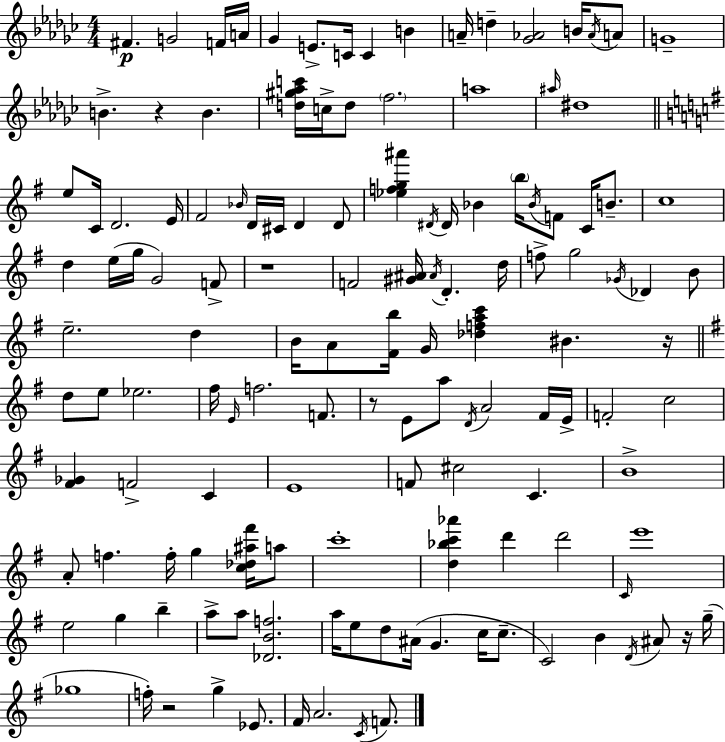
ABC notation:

X:1
T:
M:4/4
L:1/8
K:Ebm
!p!^F3 =G4 =F/2 =A/2 | G2 !accent!=E3/2 =C/2 =C2 =B2 | !tenuto!=A/2 !tenuto!=d2 [G_A]4 =B/2 {/_A/2} =A | !tenuto!=G8 |
!accent!=B3 z2 =B3 | [=d^ga=c']/2 !accent!=c/2 =d f6 | =a8 | {^a/2} ^d8 ||
K:Em
e C/2 D6 E/2 | F4 {_B/2} D/2 ^C/2 D2 D | [_e=fg^a']2 {/^D/2} ^D/2 _B2 =b/2 {/_B/2} =F C/2 !tenuto!=B3/2 | c8 |
d2 (e/2 g/2 G4) !accent!=F | z8 | =F4 [^G^A]/2 {/^A/2} .D3 d/2 | !accent!=f g4 {/_G/2} _D2 B |
!tenuto!e6 d2 | B/2 A [Fb]/2 G/2 [_d=fac']2 ^B3 z/2 ||
K:Em
d e _e6 | f/2 {E/2} =f6 =F3/2 | z E a {/D/2} A4 F/2 !accent!E/2 | .=F4 c4 |
[F_G]2 !accent!=F4 C2 | E8 | =F ^c4 =C3 | !accent!B8 |
.A =f3 .=f/2 g2 [c_d^a^f']/2 =a | .c'8 | [d_bc'_a']2 d'2 d'4 | {C/2} e'8 |
e4 g2 !tenuto!b2 | !accent!a a [_DB=f]6 | a/2 e d (^A/2 G3 c/2 !tenuto!c3/2 | C4) B2 {/D/2} ^A z/2 (!tenuto!g/2 |
_g8 | .=f/2) z4 !accent!g2 _E3/2 | F/2 A6 {/C/2} =F3/2 |]